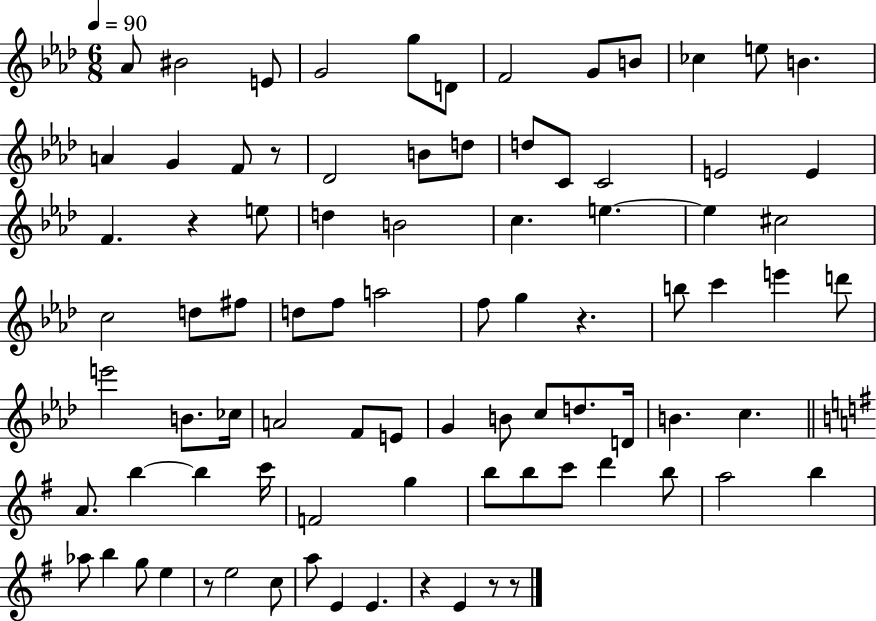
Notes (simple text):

Ab4/e B#4/h E4/e G4/h G5/e D4/e F4/h G4/e B4/e Cb5/q E5/e B4/q. A4/q G4/q F4/e R/e Db4/h B4/e D5/e D5/e C4/e C4/h E4/h E4/q F4/q. R/q E5/e D5/q B4/h C5/q. E5/q. E5/q C#5/h C5/h D5/e F#5/e D5/e F5/e A5/h F5/e G5/q R/q. B5/e C6/q E6/q D6/e E6/h B4/e. Cb5/s A4/h F4/e E4/e G4/q B4/e C5/e D5/e. D4/s B4/q. C5/q. A4/e. B5/q B5/q C6/s F4/h G5/q B5/e B5/e C6/e D6/q B5/e A5/h B5/q Ab5/e B5/q G5/e E5/q R/e E5/h C5/e A5/e E4/q E4/q. R/q E4/q R/e R/e